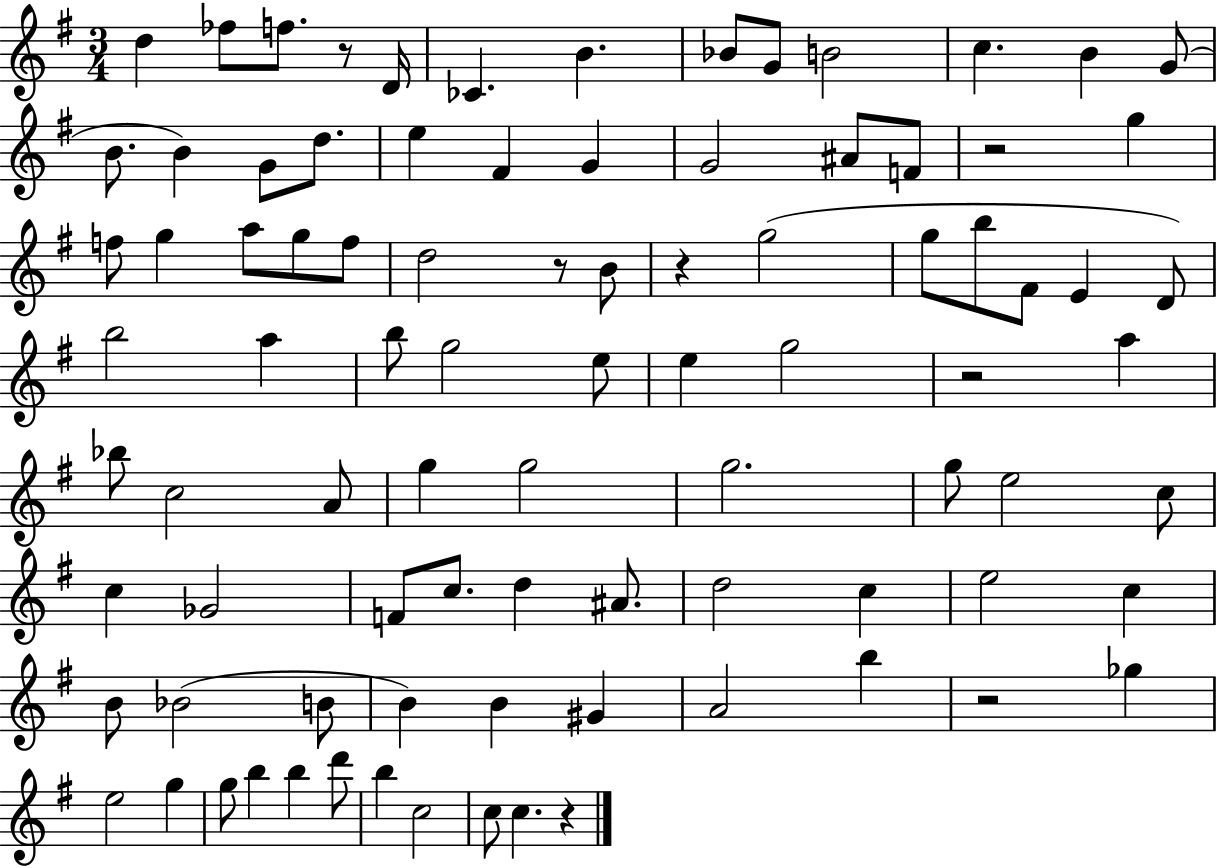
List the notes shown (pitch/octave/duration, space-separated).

D5/q Fb5/e F5/e. R/e D4/s Cb4/q. B4/q. Bb4/e G4/e B4/h C5/q. B4/q G4/e B4/e. B4/q G4/e D5/e. E5/q F#4/q G4/q G4/h A#4/e F4/e R/h G5/q F5/e G5/q A5/e G5/e F5/e D5/h R/e B4/e R/q G5/h G5/e B5/e F#4/e E4/q D4/e B5/h A5/q B5/e G5/h E5/e E5/q G5/h R/h A5/q Bb5/e C5/h A4/e G5/q G5/h G5/h. G5/e E5/h C5/e C5/q Gb4/h F4/e C5/e. D5/q A#4/e. D5/h C5/q E5/h C5/q B4/e Bb4/h B4/e B4/q B4/q G#4/q A4/h B5/q R/h Gb5/q E5/h G5/q G5/e B5/q B5/q D6/e B5/q C5/h C5/e C5/q. R/q